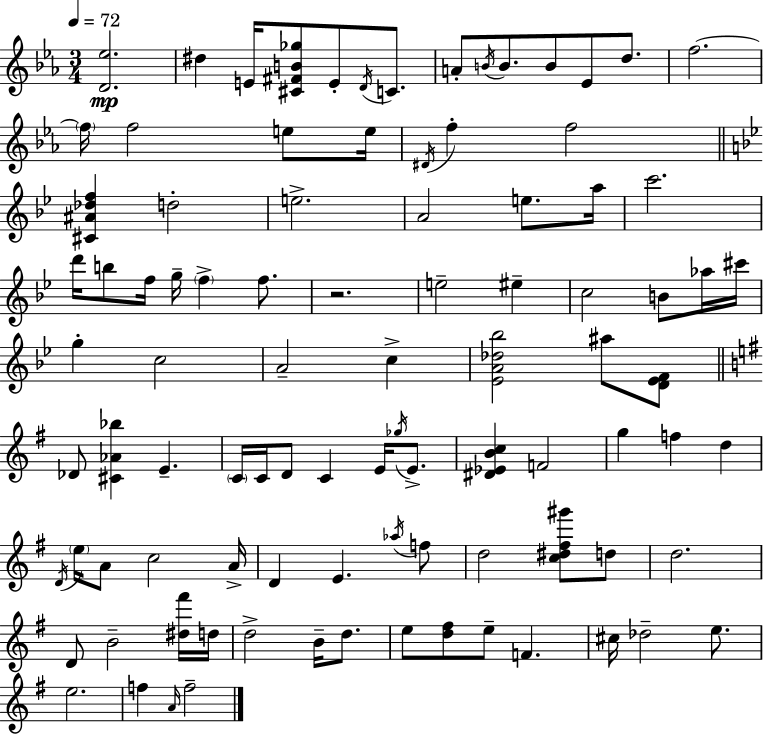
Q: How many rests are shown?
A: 1